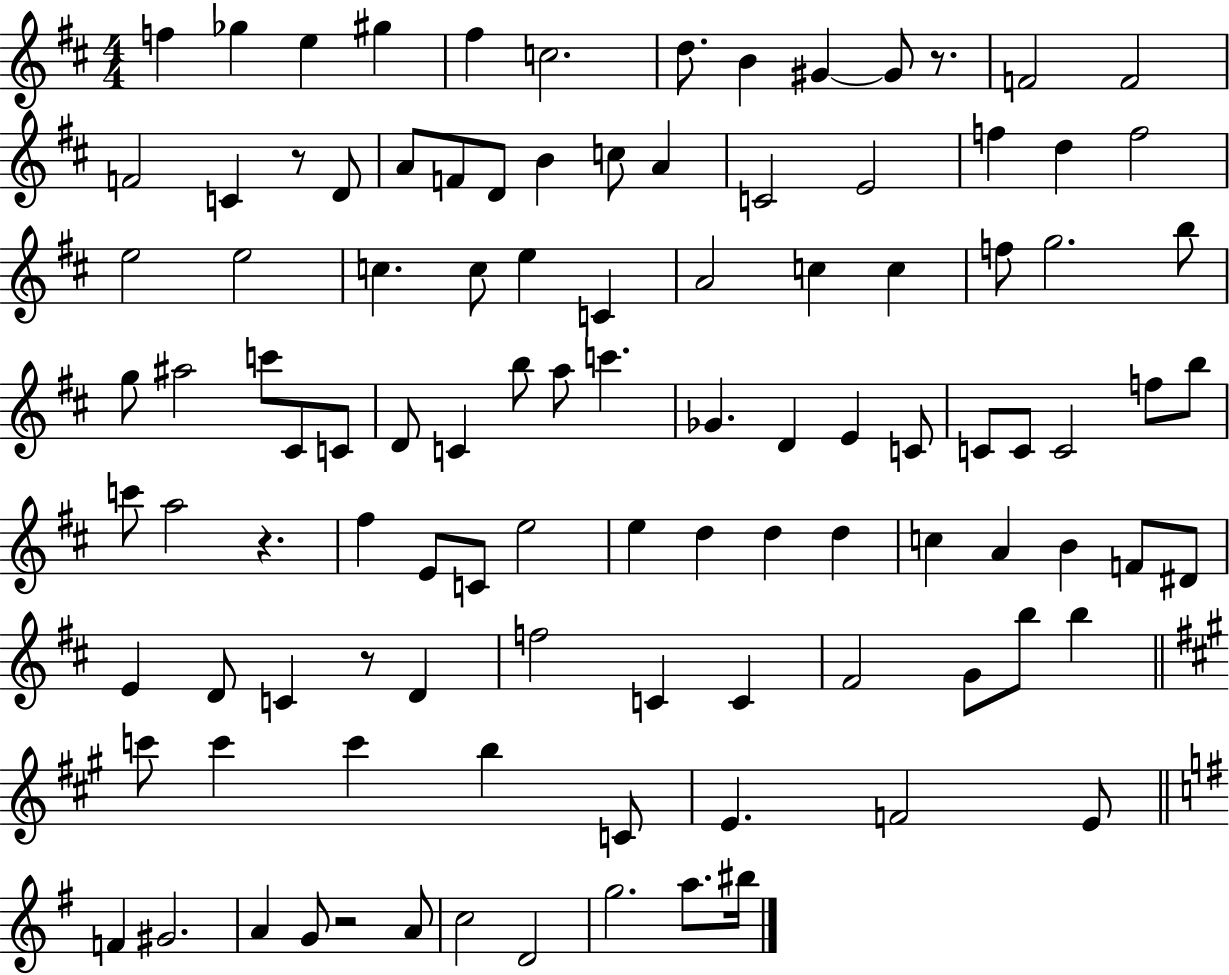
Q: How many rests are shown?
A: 5